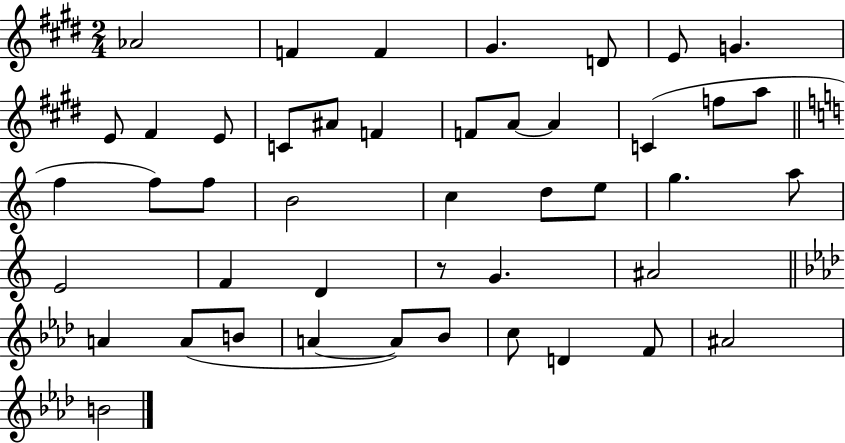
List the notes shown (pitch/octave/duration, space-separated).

Ab4/h F4/q F4/q G#4/q. D4/e E4/e G4/q. E4/e F#4/q E4/e C4/e A#4/e F4/q F4/e A4/e A4/q C4/q F5/e A5/e F5/q F5/e F5/e B4/h C5/q D5/e E5/e G5/q. A5/e E4/h F4/q D4/q R/e G4/q. A#4/h A4/q A4/e B4/e A4/q A4/e Bb4/e C5/e D4/q F4/e A#4/h B4/h